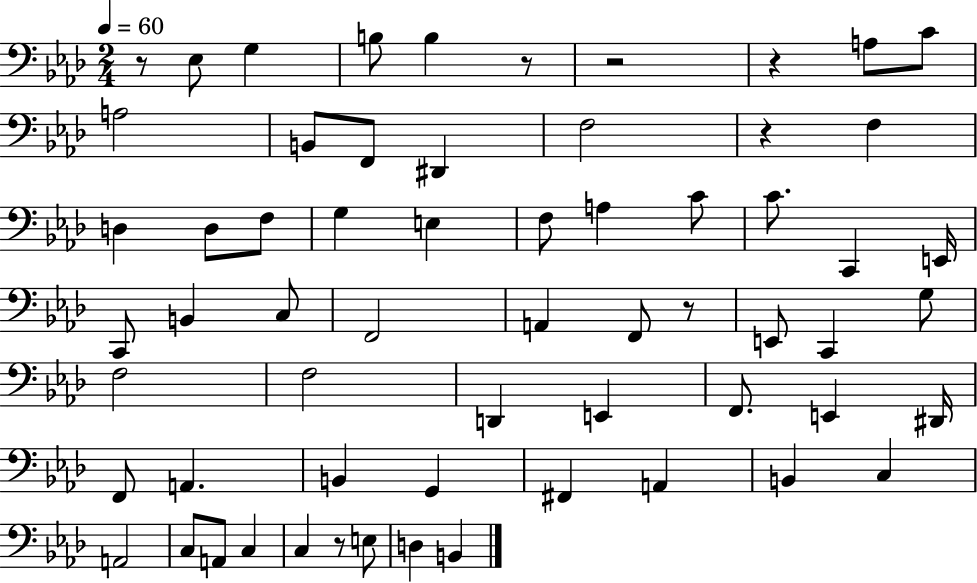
X:1
T:
M:2/4
L:1/8
Q:1/4=60
K:Ab clef=bass
z E, G,2 | =B, =B,2 z | z4 | z2 =A, C |
=A,4 | =B,, F,, ^D,,2 | F,4 | z2 F,2 |
=D,2 =D, F, | G,2 =E,2 | F, =A,2 C | C3/2 C,,2 =E,,/2 |
C,, =B,,2 C, | F,,4 | =A,,2 F,, z | =E,, C,,2 G, |
F,4 | F,4 | =D,,2 =E,,2 | F,,3/2 =E,,2 ^D,,/2 |
F,, =A,,3 | =B,,2 G,,2 | ^F,,2 =A,,2 | =B,,2 C,2 |
=A,,4 | C, =A,, C,2 | C,2 z =E, | =D,2 =B,,2 |]